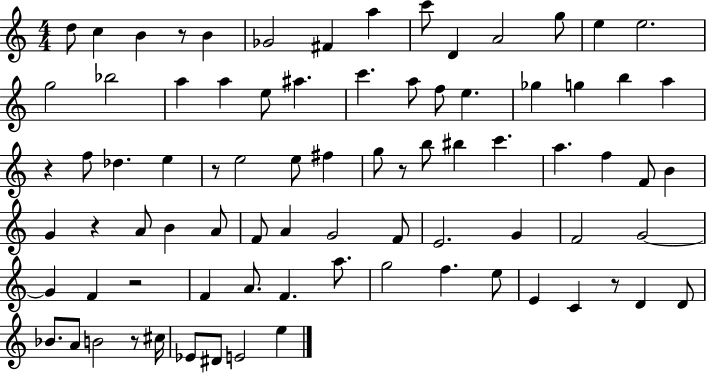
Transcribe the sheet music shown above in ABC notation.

X:1
T:
M:4/4
L:1/8
K:C
d c2 B2 z B2 | _G4 ^F2 a2 | c' D2 A4 g | e2 e6 |
g4 _b4 | a2 a2 e ^a3 | c'3 a f e3 | _g2 =g2 b2 a2 |
z2 f _d3 e2 | z e4 e ^f2 | g z b ^b2 c'3 | a3 f2 F B2 |
G2 z2 A B2 A | F A2 G4 F | E6 G2 | F4 G4- |
G2 F2 z4 | F2 A3/2 F3 a3/2 | g4 f3 e | E2 C2 z D2 D |
_B3/2 A =B4 z ^c/2 | _E ^D =E4 =e2 |]